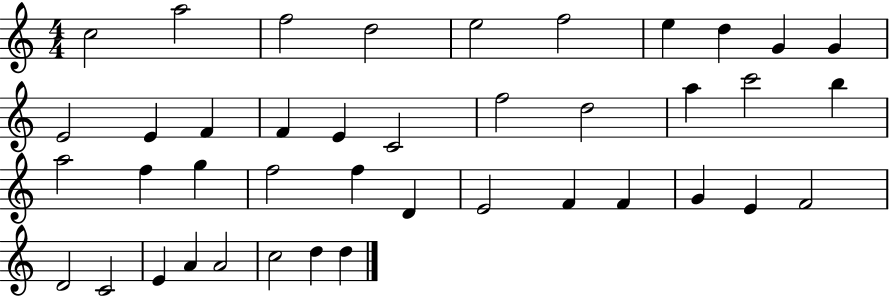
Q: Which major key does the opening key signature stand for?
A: C major